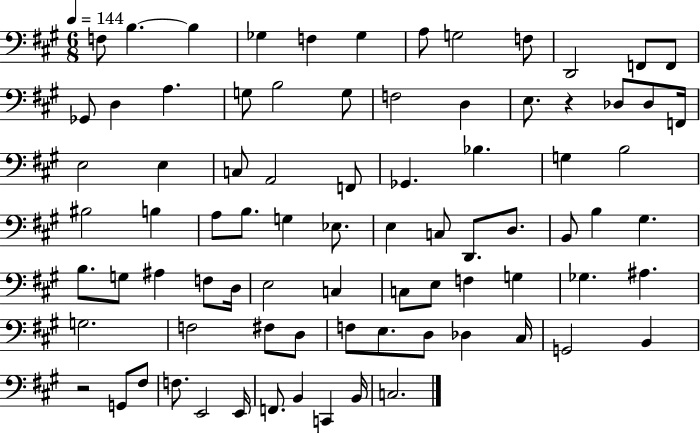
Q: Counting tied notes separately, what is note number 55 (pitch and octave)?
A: E3